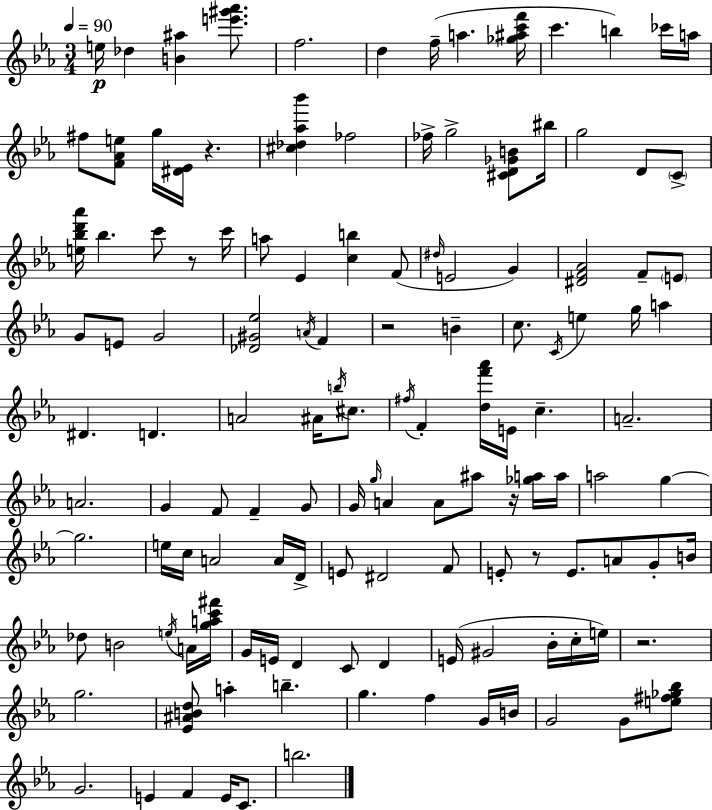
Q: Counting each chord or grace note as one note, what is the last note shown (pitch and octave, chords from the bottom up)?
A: B5